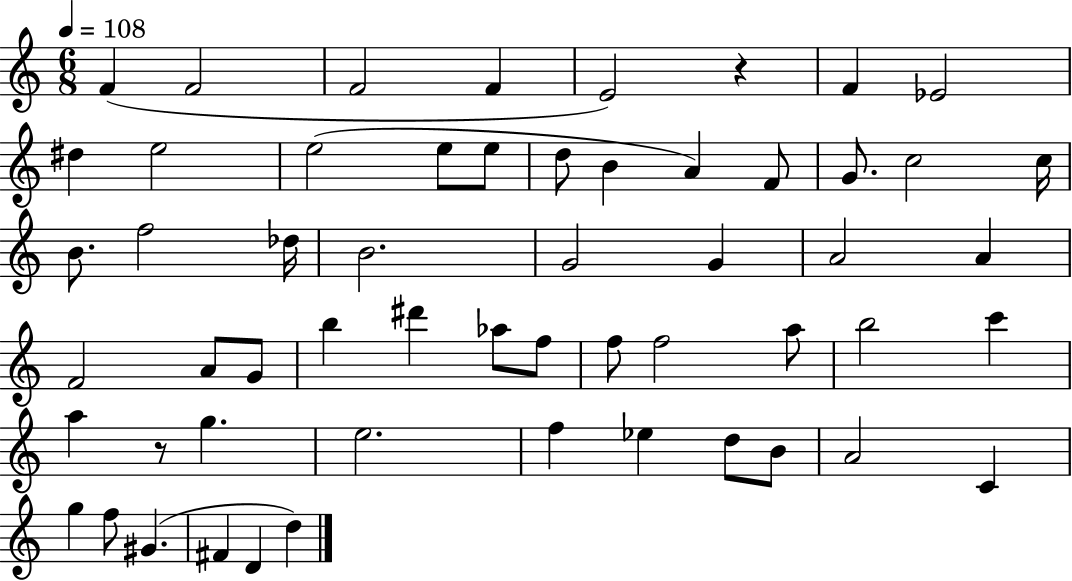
X:1
T:
M:6/8
L:1/8
Q:1/4=108
K:C
(F2 F4 | F4 F2 | E4) z2 | F2 _E4 |
^d2 e4 | (e4 e e | d B2 A2) F | G3/2 c4 c/2 |
B3/2 f4 _d/2 | B6 | G4 G2 | A4 A2 |
F4 A G | b2 ^d'2 _a f | f f4 a | b4 c'2 |
a2 z g3 | e6 | f2 _e2 d B | A4 C2 |
g2 f (^G3 | ^F2 D2 d2) |]